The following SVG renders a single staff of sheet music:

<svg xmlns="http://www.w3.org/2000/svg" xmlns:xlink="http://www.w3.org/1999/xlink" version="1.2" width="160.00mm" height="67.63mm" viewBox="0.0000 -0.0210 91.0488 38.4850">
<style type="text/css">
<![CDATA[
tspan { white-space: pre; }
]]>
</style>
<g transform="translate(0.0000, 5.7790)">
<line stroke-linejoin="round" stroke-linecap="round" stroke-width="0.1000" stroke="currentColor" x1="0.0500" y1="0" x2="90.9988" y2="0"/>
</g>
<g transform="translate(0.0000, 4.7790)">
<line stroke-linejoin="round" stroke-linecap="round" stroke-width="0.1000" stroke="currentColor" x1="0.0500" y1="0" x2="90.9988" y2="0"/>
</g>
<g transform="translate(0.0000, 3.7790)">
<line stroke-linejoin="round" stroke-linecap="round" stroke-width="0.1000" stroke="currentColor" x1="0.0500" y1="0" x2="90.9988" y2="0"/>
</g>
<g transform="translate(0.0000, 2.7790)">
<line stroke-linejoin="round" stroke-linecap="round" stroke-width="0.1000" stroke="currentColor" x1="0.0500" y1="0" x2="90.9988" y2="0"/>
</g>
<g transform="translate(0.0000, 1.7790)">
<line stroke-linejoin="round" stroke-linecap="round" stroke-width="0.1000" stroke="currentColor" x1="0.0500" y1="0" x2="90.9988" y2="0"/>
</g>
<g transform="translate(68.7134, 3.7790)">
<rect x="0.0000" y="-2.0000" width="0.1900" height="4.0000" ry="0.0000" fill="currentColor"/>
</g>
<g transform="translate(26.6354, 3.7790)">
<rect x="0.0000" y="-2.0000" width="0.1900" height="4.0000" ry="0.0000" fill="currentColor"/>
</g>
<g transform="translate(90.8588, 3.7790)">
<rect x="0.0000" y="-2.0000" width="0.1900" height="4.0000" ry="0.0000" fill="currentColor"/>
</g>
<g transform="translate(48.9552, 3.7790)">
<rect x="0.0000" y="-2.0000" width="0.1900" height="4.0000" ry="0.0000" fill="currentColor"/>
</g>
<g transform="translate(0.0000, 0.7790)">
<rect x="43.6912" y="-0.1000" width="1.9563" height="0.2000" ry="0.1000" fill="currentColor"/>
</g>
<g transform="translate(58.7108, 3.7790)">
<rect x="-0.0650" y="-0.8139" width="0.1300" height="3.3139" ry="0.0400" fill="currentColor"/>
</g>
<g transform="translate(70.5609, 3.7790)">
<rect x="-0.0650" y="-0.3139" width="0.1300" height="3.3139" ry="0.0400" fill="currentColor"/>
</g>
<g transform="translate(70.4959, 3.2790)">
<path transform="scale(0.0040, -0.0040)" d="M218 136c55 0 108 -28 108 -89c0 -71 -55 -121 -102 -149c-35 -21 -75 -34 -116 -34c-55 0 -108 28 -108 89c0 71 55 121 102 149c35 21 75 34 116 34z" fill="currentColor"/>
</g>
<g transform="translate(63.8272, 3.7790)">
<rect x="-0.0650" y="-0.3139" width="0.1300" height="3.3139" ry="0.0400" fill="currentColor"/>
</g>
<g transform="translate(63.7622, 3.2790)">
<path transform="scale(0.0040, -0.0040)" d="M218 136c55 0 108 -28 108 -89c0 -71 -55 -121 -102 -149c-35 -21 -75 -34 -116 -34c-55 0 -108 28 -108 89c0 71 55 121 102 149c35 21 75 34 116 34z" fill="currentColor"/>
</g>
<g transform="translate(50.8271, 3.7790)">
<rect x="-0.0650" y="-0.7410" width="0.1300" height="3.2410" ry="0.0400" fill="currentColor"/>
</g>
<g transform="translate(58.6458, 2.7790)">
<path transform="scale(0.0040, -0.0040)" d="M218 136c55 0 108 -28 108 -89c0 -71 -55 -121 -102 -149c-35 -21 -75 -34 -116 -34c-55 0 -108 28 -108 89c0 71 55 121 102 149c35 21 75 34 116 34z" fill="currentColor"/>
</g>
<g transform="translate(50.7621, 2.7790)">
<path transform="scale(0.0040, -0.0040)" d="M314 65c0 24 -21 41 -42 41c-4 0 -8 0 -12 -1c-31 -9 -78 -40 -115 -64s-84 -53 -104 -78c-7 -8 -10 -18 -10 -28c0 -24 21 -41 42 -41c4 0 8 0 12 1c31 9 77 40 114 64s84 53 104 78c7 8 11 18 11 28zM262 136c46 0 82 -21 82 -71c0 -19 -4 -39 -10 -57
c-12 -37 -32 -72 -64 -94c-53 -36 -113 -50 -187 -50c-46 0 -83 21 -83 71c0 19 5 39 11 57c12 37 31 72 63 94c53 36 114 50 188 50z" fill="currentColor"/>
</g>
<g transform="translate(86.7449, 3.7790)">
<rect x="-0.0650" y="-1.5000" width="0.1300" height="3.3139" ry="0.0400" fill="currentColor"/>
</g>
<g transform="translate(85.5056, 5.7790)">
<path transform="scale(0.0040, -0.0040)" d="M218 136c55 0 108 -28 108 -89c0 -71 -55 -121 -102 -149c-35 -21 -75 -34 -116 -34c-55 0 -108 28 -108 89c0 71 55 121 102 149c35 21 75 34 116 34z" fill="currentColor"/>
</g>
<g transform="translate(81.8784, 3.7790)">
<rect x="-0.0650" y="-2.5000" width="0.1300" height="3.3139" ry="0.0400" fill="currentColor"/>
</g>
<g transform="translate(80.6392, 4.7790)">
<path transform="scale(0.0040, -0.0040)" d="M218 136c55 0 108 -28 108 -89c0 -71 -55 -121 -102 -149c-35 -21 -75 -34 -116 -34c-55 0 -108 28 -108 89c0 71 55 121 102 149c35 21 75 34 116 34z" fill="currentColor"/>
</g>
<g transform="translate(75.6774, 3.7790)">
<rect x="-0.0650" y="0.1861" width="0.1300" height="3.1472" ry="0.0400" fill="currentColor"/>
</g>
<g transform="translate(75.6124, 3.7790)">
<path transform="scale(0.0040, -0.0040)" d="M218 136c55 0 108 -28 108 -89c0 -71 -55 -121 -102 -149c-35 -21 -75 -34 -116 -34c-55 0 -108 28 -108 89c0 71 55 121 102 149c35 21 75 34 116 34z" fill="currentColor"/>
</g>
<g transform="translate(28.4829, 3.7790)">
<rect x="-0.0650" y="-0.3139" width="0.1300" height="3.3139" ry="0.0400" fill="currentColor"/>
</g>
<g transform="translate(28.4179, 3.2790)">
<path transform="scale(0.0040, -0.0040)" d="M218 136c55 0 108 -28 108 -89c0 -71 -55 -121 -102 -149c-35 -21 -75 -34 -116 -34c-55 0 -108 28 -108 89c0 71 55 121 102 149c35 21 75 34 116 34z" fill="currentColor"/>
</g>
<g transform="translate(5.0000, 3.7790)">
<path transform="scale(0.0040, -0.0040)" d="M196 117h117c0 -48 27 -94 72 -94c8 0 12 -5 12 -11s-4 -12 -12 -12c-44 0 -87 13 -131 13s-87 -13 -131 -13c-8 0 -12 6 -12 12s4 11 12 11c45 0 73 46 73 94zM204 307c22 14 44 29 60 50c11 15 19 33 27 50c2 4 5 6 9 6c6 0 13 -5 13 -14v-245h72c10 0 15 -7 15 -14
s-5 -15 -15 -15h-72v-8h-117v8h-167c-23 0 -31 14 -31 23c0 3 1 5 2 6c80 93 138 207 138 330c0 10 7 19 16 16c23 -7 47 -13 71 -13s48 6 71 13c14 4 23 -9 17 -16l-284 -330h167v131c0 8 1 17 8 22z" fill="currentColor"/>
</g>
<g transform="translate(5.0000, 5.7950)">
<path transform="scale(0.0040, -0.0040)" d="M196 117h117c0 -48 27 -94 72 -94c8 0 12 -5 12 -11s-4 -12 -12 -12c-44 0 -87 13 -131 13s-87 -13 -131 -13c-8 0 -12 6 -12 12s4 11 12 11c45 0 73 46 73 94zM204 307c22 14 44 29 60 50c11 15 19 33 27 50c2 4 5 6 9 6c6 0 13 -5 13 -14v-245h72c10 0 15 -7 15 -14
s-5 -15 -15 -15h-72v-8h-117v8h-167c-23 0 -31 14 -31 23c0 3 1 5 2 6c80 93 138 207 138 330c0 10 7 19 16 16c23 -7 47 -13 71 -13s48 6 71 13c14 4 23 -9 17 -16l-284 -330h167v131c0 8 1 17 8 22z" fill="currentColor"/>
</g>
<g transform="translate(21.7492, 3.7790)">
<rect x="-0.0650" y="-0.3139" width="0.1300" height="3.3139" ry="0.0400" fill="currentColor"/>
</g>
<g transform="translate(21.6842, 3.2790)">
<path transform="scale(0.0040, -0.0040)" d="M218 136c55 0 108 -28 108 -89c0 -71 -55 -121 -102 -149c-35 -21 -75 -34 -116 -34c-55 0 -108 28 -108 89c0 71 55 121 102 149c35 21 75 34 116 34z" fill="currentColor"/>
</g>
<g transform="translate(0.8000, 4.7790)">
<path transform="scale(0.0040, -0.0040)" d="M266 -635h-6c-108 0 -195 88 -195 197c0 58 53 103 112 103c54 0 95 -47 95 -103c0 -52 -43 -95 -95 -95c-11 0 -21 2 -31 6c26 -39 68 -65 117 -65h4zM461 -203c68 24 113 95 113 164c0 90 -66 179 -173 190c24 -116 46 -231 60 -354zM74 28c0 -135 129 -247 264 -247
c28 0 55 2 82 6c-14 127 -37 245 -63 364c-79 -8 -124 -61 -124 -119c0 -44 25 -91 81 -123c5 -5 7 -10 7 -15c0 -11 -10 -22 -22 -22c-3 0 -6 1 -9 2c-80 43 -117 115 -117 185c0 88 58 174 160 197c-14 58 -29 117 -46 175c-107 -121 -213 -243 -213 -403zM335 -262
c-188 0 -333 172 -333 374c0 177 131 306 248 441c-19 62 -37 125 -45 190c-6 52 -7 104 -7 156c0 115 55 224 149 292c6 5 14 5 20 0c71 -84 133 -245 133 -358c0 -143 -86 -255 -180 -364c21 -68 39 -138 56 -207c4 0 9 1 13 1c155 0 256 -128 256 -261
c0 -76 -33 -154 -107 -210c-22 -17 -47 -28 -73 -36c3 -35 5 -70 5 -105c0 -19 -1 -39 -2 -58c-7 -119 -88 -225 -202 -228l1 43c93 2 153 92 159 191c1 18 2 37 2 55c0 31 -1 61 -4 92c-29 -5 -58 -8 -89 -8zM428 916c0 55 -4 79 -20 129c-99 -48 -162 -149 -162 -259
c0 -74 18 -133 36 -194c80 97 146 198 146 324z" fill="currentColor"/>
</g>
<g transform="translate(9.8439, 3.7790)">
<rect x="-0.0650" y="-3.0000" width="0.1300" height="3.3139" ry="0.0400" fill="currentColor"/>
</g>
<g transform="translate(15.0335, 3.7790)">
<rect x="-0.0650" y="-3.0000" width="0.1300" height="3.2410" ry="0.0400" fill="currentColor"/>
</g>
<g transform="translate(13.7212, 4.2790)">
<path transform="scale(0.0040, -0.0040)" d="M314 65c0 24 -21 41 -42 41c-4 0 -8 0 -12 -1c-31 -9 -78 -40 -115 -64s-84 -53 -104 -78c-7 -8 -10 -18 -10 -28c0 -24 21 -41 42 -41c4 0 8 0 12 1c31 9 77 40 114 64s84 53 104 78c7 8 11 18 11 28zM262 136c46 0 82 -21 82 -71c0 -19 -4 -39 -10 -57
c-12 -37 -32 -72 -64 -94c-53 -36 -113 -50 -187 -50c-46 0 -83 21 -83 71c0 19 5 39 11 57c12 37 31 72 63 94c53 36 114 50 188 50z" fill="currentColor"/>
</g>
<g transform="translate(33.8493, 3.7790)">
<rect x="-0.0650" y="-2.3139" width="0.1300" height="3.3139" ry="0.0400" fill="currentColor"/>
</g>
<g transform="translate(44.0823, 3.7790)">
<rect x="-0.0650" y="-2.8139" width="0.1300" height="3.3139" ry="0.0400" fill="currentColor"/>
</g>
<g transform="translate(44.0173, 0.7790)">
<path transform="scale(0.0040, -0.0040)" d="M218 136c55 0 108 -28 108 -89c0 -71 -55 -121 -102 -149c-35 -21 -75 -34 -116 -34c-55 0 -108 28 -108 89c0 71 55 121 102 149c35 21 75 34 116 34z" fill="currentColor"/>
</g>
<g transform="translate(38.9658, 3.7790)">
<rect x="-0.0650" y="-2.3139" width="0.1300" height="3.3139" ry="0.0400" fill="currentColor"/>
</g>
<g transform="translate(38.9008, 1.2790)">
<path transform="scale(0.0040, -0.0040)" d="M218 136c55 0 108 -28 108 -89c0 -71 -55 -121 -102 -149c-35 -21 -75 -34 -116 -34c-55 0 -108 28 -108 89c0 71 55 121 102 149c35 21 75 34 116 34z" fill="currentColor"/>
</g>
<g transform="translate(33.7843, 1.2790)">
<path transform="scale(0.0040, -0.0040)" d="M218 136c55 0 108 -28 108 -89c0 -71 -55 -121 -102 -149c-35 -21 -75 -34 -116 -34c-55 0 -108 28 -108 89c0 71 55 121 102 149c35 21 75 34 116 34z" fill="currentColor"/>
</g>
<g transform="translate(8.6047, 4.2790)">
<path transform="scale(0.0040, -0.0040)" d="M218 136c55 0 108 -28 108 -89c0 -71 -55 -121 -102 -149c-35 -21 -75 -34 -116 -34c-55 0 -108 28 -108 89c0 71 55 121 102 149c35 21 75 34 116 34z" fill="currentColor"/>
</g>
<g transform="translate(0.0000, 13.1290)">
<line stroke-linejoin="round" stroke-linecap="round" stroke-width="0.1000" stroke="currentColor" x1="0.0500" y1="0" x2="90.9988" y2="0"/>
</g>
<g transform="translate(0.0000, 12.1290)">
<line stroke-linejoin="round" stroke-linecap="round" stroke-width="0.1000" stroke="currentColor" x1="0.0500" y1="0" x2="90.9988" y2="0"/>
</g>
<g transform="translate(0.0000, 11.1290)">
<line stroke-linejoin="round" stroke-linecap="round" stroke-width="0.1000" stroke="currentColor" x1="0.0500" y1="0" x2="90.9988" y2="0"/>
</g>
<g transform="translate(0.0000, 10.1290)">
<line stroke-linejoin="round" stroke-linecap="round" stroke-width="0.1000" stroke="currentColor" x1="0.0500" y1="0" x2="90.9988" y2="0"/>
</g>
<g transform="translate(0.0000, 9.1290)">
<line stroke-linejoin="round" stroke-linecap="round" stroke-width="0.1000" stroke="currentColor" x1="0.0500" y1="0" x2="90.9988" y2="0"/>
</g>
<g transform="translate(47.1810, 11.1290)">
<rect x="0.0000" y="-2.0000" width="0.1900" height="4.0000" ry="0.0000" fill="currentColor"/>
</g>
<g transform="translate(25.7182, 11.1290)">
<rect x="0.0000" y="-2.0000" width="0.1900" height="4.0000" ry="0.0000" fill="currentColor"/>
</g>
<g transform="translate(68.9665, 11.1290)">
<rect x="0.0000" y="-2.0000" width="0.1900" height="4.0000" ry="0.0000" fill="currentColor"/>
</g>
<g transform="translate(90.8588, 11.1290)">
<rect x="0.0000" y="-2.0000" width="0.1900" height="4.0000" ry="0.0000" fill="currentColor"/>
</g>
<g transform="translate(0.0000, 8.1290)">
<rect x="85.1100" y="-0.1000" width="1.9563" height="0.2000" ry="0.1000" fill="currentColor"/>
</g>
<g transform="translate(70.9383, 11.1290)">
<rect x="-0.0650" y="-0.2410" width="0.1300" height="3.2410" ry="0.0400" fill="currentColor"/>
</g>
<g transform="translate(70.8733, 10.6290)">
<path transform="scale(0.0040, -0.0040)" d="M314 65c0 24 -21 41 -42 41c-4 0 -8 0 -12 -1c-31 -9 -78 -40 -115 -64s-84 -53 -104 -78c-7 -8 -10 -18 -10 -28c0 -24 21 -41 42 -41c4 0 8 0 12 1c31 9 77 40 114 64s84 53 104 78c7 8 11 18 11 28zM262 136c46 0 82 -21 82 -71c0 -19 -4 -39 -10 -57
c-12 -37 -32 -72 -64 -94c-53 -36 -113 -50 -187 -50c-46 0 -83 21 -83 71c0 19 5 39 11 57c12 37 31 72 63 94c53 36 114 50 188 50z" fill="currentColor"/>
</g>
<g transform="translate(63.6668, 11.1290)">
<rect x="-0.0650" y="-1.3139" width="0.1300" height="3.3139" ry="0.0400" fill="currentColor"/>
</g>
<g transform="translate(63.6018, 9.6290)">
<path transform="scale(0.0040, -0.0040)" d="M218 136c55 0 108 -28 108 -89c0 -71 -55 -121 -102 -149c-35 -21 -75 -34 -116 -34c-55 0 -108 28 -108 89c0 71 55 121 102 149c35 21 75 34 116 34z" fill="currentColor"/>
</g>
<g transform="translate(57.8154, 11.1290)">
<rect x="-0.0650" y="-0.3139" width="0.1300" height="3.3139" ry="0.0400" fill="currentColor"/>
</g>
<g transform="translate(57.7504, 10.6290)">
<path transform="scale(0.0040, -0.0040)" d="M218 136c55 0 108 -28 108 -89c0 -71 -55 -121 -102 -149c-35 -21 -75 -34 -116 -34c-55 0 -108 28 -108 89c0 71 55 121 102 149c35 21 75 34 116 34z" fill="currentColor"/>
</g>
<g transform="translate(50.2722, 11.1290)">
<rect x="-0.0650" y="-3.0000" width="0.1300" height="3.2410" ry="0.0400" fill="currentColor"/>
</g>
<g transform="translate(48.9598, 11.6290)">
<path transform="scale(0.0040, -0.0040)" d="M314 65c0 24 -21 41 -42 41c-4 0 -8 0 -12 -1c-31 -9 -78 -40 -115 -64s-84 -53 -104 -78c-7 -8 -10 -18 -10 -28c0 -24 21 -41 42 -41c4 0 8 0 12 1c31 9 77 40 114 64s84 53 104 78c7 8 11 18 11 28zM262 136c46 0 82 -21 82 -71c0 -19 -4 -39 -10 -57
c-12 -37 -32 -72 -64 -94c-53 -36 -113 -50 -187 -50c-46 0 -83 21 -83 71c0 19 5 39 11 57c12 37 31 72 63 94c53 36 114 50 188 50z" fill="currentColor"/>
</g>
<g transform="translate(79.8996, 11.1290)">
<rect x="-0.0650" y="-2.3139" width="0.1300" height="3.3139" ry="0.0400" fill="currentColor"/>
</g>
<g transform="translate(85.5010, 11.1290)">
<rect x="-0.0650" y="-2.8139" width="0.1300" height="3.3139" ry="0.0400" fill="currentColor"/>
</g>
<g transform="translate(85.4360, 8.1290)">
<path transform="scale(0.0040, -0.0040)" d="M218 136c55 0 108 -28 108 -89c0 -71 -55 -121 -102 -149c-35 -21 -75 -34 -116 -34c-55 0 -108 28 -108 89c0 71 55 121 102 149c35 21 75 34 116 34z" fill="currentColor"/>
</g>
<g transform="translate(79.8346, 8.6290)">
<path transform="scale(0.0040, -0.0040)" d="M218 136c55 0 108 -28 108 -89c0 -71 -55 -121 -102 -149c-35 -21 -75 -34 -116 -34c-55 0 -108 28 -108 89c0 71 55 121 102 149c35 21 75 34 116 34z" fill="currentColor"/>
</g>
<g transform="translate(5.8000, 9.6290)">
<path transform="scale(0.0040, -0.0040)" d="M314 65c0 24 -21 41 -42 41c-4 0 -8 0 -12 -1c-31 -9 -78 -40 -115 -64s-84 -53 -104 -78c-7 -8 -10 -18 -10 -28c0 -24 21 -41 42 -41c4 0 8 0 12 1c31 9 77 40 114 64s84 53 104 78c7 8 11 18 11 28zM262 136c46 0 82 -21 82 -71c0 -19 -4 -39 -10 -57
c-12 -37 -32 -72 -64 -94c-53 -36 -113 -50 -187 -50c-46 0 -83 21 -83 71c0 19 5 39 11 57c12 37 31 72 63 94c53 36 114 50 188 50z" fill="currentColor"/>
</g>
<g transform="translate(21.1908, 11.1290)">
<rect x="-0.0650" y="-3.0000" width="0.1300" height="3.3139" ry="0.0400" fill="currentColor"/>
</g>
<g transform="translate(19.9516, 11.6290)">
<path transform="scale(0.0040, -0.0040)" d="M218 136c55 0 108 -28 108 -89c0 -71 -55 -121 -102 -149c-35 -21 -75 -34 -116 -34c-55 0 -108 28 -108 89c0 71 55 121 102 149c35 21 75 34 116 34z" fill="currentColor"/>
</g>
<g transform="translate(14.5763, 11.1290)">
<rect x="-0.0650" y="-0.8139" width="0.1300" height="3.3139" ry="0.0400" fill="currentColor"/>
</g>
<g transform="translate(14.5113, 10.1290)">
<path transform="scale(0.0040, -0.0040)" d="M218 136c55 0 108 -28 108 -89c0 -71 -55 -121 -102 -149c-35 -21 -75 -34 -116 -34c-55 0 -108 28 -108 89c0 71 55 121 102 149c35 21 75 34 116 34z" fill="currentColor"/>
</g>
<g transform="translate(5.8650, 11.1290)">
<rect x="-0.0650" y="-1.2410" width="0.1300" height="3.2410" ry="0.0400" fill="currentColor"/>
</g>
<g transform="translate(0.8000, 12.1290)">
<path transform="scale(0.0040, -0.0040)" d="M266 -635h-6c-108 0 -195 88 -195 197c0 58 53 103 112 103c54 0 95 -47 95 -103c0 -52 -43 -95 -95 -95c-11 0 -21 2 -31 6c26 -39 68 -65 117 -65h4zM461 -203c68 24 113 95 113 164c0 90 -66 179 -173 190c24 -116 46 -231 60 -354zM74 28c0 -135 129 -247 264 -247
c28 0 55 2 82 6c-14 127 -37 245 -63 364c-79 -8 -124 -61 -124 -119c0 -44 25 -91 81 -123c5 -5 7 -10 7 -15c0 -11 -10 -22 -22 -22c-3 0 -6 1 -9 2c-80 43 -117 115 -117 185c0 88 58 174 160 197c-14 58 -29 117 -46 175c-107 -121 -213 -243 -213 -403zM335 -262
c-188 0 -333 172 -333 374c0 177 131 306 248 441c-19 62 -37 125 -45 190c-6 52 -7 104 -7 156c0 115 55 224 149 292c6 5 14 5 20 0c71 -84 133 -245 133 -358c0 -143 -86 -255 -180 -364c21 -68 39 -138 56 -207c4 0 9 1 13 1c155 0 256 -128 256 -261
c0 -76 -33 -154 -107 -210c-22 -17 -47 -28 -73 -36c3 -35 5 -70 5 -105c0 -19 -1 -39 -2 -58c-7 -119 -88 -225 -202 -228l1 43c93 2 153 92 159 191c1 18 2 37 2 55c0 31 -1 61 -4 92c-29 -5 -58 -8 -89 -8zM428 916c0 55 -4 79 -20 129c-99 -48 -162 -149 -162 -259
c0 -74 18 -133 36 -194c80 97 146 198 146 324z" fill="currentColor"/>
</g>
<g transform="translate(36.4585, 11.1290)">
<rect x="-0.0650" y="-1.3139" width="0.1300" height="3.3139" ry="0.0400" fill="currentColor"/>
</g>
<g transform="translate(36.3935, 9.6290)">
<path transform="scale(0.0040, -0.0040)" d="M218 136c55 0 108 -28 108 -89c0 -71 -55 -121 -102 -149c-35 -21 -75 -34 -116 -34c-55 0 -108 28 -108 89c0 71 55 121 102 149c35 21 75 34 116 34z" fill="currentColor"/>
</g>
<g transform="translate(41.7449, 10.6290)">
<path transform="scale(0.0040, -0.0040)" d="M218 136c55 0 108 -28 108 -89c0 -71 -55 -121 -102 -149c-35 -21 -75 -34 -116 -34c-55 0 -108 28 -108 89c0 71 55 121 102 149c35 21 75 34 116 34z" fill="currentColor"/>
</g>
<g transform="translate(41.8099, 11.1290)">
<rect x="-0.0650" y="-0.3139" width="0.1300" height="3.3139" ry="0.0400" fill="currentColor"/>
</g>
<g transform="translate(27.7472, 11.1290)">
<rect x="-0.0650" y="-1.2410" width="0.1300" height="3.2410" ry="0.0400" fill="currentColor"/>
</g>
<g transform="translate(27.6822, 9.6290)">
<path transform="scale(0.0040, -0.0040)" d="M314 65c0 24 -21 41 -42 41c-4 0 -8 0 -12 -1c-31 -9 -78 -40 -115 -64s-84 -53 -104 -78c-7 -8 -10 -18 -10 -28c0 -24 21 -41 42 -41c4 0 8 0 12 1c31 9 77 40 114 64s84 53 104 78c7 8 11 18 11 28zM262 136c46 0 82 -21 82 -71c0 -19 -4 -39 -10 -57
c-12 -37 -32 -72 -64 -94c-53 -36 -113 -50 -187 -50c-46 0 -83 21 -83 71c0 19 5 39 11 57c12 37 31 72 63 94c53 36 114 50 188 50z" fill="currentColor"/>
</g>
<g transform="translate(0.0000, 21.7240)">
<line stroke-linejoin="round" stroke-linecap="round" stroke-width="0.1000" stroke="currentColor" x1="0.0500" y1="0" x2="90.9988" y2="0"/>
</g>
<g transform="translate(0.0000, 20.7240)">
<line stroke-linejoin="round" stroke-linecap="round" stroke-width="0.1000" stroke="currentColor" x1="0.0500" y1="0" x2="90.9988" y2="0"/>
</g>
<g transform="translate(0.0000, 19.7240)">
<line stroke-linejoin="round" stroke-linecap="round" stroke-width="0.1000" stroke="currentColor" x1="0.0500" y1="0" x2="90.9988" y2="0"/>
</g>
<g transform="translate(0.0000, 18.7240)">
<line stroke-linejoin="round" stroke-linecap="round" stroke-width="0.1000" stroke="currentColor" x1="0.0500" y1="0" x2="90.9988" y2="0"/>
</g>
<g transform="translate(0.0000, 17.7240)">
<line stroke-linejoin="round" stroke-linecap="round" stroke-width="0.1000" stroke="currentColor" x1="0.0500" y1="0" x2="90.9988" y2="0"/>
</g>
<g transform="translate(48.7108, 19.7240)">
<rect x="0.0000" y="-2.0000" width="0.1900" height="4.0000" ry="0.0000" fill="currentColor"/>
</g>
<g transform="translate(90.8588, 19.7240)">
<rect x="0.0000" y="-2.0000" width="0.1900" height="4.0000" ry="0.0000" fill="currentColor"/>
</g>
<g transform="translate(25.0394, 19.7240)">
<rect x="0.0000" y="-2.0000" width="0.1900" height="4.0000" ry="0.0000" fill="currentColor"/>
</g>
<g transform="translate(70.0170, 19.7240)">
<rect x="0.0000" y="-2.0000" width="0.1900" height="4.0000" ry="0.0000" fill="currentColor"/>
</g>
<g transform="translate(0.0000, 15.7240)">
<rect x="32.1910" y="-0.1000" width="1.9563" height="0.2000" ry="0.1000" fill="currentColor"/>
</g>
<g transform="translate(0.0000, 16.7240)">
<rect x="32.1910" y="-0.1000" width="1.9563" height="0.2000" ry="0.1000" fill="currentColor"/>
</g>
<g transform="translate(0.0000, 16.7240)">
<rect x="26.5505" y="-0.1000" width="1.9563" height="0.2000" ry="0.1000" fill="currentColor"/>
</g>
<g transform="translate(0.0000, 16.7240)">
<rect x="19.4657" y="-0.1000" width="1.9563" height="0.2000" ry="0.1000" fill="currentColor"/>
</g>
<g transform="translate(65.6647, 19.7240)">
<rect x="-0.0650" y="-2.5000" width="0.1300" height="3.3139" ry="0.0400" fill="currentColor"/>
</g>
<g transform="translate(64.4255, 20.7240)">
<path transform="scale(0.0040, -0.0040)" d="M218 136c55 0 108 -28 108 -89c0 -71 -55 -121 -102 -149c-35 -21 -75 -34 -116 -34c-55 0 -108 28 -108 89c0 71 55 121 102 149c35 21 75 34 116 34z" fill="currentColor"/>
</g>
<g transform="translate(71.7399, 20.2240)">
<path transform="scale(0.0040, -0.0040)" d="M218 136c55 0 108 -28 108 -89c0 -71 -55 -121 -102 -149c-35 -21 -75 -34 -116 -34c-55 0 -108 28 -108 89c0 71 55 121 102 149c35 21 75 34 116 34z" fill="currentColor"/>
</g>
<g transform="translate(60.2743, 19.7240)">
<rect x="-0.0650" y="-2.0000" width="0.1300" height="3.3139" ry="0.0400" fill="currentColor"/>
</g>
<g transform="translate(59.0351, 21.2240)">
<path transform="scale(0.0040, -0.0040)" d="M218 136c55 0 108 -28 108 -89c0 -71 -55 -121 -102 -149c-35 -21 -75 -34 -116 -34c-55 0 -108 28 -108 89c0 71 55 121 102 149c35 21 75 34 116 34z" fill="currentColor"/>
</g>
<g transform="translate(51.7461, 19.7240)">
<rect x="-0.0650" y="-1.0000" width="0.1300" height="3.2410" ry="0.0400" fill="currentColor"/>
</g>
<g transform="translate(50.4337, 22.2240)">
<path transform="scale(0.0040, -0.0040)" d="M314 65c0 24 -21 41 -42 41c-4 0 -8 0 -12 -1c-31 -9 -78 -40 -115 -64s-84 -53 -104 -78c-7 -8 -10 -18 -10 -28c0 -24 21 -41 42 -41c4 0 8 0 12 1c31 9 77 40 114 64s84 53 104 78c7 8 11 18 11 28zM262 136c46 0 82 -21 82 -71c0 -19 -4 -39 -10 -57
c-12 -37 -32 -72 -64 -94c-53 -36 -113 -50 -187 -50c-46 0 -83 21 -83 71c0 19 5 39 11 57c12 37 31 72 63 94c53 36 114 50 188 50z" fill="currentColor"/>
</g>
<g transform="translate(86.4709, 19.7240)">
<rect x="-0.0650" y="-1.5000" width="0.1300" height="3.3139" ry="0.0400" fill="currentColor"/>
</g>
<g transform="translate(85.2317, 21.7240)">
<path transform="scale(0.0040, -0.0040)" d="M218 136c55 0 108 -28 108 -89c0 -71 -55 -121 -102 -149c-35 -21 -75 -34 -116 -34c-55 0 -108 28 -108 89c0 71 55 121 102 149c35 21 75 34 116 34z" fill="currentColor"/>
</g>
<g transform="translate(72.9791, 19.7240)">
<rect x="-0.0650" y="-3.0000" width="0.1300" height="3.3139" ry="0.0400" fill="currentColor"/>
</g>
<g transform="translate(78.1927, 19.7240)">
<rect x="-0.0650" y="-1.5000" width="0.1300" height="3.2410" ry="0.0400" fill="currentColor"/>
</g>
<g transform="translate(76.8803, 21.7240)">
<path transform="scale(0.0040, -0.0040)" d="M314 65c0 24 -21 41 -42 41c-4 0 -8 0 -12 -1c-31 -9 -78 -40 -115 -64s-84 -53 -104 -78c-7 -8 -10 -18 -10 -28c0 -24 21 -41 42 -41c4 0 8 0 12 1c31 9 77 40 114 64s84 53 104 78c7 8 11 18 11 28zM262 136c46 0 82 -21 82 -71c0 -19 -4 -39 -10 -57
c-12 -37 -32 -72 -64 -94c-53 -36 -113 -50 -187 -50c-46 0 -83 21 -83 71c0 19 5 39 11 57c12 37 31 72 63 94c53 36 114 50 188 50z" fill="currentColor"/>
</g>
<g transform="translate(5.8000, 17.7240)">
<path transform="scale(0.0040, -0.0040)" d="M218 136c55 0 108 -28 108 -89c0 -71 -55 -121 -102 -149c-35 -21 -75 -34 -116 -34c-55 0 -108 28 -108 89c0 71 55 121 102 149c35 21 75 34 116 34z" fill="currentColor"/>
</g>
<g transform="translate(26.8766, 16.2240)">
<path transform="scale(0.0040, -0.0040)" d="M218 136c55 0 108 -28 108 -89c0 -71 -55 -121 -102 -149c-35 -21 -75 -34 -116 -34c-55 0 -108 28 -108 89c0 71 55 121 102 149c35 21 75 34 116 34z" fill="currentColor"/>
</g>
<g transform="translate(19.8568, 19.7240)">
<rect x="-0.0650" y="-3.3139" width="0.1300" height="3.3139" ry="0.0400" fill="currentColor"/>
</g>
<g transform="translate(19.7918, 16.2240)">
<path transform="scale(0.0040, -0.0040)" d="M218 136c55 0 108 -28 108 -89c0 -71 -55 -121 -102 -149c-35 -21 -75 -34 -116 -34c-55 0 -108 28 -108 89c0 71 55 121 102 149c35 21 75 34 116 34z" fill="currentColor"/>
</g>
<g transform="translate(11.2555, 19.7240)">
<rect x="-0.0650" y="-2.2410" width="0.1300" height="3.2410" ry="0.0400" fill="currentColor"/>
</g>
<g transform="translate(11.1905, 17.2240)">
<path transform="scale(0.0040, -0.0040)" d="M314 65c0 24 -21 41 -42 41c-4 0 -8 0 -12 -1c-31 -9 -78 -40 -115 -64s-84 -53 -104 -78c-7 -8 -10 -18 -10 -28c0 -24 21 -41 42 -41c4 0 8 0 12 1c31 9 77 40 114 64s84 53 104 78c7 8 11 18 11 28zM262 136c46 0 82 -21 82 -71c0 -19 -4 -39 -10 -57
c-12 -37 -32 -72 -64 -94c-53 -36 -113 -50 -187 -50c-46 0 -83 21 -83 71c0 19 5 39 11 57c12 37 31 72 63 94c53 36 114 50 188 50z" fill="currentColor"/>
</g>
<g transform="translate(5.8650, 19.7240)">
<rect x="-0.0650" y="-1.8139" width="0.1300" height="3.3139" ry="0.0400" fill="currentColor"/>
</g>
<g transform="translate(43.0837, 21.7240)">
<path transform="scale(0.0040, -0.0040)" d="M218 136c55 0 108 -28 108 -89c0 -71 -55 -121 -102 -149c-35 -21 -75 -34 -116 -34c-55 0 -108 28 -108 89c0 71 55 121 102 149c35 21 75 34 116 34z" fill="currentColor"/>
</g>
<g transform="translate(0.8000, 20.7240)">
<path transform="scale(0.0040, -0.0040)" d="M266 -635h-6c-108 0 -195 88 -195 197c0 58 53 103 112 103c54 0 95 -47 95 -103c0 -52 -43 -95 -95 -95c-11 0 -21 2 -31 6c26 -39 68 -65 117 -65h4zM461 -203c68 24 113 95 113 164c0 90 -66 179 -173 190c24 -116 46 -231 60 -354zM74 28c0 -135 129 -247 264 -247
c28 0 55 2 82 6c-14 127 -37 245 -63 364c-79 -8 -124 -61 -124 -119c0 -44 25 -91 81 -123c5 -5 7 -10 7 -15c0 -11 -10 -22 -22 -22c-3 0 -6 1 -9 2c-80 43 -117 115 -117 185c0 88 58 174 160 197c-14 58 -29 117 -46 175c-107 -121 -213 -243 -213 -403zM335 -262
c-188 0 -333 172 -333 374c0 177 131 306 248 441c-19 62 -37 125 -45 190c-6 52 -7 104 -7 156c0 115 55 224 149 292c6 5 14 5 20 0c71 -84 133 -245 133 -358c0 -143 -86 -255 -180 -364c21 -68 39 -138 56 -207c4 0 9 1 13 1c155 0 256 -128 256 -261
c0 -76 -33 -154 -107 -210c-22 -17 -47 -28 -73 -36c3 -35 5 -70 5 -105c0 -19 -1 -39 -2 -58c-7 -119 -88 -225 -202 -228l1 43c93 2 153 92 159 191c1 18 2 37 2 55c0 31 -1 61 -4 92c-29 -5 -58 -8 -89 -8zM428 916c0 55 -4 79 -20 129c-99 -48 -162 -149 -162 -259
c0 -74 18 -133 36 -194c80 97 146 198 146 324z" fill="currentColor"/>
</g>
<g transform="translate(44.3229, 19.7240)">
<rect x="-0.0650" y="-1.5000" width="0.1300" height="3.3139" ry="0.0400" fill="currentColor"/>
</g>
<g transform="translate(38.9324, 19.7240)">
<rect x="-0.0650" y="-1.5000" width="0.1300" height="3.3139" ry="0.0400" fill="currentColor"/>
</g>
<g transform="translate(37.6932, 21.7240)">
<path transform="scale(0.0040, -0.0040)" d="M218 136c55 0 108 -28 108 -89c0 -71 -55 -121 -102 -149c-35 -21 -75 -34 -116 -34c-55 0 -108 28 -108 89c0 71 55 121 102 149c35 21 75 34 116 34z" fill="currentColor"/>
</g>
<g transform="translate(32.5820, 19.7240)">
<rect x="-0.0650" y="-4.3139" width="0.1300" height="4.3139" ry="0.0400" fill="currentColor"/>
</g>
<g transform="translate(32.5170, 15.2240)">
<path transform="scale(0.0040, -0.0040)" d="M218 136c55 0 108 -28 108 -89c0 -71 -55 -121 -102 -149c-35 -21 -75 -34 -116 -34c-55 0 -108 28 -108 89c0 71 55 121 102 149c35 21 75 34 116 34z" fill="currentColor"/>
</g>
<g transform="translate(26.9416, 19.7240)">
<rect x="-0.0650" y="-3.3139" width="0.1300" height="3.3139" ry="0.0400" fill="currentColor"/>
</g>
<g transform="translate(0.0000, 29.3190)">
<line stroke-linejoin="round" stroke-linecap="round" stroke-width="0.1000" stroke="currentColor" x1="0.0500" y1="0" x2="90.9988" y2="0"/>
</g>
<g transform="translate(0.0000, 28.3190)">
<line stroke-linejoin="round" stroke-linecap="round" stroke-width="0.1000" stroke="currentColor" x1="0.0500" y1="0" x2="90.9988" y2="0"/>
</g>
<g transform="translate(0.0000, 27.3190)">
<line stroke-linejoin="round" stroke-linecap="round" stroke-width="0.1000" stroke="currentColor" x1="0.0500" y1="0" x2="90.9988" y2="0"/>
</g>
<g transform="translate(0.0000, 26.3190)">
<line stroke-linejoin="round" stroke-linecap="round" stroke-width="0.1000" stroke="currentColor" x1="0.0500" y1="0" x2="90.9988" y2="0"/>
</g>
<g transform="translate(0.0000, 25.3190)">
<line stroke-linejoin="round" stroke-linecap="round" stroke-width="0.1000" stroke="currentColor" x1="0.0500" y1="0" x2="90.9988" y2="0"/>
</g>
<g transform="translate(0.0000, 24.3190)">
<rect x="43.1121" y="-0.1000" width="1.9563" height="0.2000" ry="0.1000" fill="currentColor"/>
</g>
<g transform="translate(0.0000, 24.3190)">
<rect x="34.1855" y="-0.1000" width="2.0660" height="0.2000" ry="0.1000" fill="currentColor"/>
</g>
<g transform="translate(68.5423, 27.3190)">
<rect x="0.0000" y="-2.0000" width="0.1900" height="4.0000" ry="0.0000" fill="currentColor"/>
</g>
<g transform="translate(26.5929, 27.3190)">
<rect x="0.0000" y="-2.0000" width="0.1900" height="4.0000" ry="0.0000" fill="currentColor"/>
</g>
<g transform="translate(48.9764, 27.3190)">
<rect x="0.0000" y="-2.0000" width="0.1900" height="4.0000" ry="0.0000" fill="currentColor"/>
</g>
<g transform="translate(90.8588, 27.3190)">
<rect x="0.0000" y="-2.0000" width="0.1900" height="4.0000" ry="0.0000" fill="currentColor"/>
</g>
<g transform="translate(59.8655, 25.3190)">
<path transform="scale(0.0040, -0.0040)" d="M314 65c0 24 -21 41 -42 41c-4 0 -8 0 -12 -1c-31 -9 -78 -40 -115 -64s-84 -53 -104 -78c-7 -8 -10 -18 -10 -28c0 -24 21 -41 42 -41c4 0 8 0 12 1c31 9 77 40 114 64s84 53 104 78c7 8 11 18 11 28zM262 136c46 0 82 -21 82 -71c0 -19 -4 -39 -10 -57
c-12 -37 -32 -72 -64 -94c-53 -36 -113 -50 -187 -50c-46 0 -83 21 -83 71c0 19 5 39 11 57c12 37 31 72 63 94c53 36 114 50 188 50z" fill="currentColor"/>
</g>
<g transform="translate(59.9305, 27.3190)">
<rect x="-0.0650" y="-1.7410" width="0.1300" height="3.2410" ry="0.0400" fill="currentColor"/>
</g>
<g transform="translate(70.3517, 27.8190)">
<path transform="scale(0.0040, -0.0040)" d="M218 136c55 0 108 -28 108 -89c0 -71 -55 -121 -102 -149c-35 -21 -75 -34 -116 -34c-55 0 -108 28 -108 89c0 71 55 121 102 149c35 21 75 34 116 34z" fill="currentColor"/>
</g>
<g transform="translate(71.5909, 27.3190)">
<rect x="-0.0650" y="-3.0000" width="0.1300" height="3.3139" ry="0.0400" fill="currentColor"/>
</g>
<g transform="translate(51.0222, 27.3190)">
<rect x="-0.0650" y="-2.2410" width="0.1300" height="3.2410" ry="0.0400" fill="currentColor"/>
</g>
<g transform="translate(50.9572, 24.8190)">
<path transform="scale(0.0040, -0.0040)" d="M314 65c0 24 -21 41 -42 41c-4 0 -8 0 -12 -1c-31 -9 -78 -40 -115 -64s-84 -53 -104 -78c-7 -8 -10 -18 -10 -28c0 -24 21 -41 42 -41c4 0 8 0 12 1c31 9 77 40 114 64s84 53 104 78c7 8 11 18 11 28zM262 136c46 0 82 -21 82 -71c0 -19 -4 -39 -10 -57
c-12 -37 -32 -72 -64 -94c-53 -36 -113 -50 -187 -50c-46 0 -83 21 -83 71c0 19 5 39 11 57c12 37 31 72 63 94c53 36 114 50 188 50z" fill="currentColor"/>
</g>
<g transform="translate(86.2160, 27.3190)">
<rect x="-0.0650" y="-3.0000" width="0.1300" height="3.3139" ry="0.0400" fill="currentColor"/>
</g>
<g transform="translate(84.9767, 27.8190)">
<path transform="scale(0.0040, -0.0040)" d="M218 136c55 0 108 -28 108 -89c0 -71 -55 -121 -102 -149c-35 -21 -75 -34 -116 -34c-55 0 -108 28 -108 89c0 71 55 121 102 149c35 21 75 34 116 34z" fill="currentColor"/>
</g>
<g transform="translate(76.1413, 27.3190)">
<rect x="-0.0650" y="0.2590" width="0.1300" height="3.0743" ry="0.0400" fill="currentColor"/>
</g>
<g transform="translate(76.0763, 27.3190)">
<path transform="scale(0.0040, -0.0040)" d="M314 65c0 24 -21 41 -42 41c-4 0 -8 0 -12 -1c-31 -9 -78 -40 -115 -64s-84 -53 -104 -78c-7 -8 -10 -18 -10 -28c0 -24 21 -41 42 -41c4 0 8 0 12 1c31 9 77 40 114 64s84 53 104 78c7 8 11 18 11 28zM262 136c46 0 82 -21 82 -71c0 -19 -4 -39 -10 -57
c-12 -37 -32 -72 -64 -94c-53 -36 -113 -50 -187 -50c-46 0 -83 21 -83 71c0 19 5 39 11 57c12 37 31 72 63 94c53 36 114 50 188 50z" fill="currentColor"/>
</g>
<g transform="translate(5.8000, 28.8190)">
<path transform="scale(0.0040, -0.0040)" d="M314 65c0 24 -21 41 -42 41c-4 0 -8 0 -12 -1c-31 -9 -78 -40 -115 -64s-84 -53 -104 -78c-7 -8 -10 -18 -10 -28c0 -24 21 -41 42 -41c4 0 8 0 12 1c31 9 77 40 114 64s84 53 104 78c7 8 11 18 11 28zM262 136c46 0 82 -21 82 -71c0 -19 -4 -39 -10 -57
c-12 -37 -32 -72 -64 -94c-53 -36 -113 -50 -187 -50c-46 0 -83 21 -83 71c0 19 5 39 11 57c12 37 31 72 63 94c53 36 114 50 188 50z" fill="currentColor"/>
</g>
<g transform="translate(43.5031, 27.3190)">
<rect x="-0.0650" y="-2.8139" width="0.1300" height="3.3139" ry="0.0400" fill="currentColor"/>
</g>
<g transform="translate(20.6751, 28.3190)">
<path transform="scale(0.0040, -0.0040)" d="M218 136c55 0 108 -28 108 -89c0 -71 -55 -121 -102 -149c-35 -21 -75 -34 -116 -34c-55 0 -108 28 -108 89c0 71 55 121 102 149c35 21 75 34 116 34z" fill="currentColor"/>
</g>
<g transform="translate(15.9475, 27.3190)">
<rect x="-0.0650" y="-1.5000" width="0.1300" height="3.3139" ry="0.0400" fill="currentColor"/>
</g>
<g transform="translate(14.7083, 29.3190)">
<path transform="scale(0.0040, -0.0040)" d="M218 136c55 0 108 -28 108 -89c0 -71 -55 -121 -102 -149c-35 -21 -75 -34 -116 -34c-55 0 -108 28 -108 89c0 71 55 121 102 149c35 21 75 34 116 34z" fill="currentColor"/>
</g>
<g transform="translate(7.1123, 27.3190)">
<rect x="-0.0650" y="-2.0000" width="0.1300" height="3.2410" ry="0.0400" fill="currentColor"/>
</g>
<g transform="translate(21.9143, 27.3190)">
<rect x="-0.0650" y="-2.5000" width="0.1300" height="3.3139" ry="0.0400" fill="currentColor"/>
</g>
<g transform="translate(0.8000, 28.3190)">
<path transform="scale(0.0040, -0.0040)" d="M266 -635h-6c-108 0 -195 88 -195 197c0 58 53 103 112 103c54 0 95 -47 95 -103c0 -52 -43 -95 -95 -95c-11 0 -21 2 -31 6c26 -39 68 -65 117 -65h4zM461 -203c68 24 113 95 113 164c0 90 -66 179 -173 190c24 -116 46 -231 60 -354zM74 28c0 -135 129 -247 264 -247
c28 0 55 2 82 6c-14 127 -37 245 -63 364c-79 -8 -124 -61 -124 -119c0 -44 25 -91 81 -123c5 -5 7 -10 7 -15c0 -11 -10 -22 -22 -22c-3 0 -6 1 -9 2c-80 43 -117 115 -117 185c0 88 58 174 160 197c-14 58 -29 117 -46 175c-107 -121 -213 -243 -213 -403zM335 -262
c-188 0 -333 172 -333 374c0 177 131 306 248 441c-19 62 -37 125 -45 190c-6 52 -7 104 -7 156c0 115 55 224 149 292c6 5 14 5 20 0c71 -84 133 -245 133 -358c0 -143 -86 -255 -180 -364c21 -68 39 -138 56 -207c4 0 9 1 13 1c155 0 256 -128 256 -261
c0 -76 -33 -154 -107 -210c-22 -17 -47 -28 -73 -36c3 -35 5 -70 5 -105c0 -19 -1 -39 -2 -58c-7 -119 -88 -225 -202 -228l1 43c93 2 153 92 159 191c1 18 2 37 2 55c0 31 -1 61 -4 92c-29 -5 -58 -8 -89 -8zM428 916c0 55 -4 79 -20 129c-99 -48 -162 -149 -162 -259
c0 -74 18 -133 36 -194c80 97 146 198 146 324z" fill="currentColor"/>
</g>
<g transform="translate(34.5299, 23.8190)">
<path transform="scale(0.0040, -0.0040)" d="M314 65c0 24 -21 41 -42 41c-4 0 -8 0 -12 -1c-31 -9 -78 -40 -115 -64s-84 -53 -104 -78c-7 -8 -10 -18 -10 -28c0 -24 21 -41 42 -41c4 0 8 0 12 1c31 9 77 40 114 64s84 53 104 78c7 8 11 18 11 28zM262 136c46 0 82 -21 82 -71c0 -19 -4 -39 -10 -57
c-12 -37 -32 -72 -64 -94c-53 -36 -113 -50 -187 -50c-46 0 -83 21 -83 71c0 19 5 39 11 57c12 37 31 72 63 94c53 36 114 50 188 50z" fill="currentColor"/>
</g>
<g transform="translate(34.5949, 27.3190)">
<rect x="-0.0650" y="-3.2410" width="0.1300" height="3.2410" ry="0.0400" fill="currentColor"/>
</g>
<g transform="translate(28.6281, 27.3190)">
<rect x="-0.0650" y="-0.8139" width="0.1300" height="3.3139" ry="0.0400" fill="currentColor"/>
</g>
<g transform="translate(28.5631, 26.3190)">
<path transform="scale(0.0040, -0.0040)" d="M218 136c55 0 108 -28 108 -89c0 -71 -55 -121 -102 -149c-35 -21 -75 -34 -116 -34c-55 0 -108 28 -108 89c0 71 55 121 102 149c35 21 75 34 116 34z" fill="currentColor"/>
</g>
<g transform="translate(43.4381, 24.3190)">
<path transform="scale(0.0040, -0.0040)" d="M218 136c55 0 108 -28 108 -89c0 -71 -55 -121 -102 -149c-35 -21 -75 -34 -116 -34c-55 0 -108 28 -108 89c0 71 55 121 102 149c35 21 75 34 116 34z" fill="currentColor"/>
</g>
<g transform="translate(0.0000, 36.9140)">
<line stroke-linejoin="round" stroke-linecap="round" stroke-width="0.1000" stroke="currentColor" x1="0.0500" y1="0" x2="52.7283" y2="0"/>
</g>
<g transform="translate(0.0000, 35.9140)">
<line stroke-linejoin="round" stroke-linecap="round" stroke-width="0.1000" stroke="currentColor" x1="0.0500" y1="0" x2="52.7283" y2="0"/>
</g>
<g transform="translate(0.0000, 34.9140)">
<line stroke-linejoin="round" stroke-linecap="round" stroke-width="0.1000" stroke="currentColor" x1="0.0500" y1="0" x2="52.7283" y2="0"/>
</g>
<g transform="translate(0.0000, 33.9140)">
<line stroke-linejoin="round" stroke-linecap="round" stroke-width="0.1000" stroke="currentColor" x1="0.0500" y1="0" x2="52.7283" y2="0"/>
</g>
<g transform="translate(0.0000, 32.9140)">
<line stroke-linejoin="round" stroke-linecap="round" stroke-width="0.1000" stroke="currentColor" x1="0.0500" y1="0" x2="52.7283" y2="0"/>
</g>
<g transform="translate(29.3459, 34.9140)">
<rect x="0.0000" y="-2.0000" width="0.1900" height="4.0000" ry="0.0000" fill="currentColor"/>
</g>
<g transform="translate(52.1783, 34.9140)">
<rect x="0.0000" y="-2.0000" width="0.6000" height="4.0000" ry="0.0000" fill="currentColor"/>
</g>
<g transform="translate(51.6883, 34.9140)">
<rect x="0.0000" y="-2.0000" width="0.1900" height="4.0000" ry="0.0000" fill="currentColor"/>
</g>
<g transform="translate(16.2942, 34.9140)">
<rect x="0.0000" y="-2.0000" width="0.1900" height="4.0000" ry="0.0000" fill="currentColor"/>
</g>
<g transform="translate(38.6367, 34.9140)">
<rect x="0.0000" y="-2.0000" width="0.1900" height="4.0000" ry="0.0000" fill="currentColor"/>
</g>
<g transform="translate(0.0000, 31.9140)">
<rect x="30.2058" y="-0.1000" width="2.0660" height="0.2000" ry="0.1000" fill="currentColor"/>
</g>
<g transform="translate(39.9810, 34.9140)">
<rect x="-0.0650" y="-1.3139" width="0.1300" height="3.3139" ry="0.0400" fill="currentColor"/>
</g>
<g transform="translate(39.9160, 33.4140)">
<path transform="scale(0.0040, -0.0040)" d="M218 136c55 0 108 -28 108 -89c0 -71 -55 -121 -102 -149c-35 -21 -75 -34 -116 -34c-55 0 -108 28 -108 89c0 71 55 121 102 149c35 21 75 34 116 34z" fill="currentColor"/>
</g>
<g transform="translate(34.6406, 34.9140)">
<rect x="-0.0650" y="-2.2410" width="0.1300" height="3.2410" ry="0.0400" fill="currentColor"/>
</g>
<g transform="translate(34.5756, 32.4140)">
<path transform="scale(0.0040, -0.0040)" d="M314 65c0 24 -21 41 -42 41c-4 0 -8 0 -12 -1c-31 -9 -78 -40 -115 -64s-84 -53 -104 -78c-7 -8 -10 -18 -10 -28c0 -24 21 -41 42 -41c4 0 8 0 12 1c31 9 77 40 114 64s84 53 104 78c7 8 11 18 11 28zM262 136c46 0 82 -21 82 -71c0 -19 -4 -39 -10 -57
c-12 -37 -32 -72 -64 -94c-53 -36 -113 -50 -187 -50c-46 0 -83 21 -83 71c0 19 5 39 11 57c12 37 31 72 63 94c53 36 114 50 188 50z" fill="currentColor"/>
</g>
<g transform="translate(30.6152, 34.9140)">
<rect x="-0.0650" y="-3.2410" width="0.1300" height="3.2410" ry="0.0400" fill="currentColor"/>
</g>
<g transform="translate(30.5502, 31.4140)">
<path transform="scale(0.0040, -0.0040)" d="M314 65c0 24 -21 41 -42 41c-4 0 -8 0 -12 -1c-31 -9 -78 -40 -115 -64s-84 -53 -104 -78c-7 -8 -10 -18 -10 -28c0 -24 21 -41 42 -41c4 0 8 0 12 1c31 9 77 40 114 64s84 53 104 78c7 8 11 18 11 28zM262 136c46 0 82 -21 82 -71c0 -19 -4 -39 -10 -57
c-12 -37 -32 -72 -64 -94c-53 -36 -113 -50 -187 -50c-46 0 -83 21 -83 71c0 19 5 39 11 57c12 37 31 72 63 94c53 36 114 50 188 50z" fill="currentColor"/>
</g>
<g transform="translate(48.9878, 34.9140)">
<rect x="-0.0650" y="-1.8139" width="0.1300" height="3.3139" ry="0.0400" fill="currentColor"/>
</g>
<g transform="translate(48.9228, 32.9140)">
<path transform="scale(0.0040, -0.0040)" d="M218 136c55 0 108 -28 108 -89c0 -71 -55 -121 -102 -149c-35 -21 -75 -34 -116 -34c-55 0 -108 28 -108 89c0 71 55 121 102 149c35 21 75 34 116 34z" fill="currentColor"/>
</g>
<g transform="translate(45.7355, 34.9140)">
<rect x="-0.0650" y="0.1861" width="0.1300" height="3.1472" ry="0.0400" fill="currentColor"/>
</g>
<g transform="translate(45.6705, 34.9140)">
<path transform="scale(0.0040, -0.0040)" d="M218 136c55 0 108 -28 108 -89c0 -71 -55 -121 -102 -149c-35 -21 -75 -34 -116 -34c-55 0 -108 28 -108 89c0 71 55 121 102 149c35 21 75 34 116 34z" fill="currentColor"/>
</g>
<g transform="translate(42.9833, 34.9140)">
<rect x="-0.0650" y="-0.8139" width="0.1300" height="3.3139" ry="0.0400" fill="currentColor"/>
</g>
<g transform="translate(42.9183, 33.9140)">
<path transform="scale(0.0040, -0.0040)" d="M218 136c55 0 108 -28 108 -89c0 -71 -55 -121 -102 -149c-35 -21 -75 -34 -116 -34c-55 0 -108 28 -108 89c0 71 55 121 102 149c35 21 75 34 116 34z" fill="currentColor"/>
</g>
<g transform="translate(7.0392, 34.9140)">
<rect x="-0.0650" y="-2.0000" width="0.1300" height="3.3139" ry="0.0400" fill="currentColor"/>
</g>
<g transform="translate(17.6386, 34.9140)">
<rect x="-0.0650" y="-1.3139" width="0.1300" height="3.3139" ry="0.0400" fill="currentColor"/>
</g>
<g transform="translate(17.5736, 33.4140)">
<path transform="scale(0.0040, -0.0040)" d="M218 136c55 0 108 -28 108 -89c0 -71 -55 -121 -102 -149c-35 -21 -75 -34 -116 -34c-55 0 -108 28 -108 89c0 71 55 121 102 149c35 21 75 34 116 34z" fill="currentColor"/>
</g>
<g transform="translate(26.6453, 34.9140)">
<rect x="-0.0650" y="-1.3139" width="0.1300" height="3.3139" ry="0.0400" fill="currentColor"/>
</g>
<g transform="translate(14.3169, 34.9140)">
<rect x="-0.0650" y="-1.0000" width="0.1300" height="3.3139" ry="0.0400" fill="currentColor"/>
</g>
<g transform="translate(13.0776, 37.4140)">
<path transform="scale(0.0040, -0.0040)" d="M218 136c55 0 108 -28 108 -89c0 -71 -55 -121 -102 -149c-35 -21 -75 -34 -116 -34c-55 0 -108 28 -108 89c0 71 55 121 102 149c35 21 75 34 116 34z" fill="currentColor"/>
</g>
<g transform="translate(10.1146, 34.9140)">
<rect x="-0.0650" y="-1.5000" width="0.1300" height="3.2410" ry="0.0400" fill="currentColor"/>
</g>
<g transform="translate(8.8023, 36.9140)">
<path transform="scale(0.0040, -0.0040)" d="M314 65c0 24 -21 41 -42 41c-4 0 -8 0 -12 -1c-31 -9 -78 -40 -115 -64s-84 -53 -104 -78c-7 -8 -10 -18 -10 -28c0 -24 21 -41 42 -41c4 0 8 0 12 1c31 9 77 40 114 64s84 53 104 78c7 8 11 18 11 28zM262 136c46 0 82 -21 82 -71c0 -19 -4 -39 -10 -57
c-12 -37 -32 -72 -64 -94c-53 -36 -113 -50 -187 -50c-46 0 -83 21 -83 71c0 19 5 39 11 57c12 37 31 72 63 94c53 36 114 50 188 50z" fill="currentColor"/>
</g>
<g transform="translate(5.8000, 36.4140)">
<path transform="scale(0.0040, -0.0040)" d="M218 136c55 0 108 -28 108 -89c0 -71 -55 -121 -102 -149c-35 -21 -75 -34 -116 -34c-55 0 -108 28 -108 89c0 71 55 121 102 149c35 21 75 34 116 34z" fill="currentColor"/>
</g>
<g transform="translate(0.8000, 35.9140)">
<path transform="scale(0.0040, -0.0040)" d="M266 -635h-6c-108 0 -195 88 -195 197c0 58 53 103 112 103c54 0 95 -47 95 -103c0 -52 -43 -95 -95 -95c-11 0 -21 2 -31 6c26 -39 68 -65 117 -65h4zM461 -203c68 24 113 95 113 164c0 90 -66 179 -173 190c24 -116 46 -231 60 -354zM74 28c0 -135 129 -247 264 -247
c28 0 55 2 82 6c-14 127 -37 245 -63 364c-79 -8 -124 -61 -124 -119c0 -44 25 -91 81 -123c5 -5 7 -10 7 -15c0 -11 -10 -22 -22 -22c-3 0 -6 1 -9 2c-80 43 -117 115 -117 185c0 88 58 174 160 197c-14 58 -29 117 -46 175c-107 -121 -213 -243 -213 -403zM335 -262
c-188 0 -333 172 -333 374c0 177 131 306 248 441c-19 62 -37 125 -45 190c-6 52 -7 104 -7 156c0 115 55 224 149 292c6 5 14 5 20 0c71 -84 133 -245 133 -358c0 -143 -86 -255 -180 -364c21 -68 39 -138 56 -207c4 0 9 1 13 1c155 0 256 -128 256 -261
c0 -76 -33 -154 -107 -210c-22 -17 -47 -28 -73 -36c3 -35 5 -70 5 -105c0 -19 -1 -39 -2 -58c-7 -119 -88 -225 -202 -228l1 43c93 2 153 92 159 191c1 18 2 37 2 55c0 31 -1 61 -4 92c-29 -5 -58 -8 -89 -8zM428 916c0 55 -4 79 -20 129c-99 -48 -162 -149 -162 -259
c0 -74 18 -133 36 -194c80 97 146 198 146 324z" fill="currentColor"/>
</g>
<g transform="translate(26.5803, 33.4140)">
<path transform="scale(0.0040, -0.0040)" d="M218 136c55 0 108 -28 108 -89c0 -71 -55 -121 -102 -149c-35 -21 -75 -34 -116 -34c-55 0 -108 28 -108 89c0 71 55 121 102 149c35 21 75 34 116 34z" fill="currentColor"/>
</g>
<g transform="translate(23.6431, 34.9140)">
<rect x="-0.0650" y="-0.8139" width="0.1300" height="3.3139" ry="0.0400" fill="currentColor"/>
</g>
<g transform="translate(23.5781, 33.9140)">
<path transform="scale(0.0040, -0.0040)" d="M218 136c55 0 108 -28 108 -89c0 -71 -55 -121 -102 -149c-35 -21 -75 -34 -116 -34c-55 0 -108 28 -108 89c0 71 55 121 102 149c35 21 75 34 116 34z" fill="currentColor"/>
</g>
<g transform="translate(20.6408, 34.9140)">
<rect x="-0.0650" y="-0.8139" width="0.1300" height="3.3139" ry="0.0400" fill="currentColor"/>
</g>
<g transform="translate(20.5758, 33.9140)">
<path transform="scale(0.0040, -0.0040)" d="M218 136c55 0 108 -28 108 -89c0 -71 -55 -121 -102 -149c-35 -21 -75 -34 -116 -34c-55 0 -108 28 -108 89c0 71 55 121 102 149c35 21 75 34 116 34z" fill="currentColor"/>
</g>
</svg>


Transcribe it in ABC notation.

X:1
T:
M:4/4
L:1/8
K:C
A2 A4 c2 | c2 g2 g2 a2 | d4 d2 c2 | c2 B2 G2 E2 |
e4 d2 A2 | e4 e2 c2 | A4 c2 e2 | c4 g2 a2 |
f2 g4 b2 | b2 d'2 E2 E2 | D4 F2 G2 | A2 E4 E2 |
F4 E2 G2 | d2 b4 a2 | g4 f4 | A2 B4 A2 |
F2 E4 D2 | e2 d2 d2 e2 | b4 g4 | e2 d2 B2 f2 |]